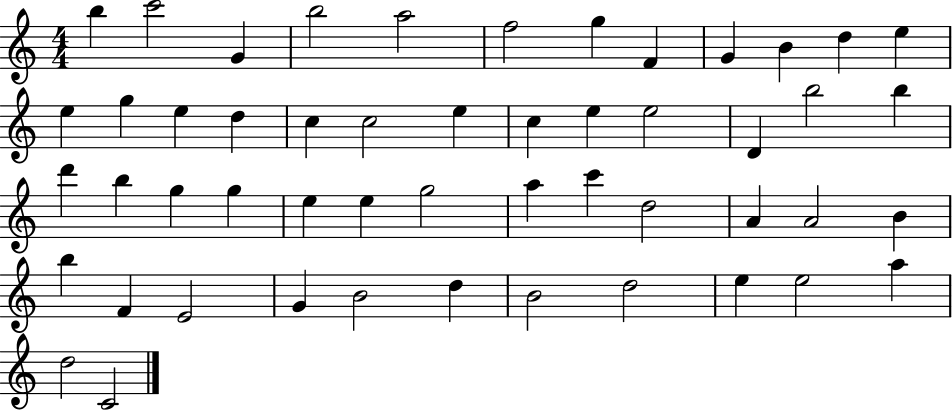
X:1
T:
M:4/4
L:1/8
K:C
b2 c'4 G2 | b4 a4 | f4 g2 F2 | G2 B2 d2 e2 |
e2 g2 e2 d2 | c2 c4 e2 | c2 e2 e4 | D2 b4 b2 |
d'2 b2 g2 g2 | e2 e2 g4 | a2 c'2 d4 | A2 A4 B2 |
b2 F2 E4 | G2 B4 d2 | B4 d4 | e2 e4 a2 |
d4 C4 |]